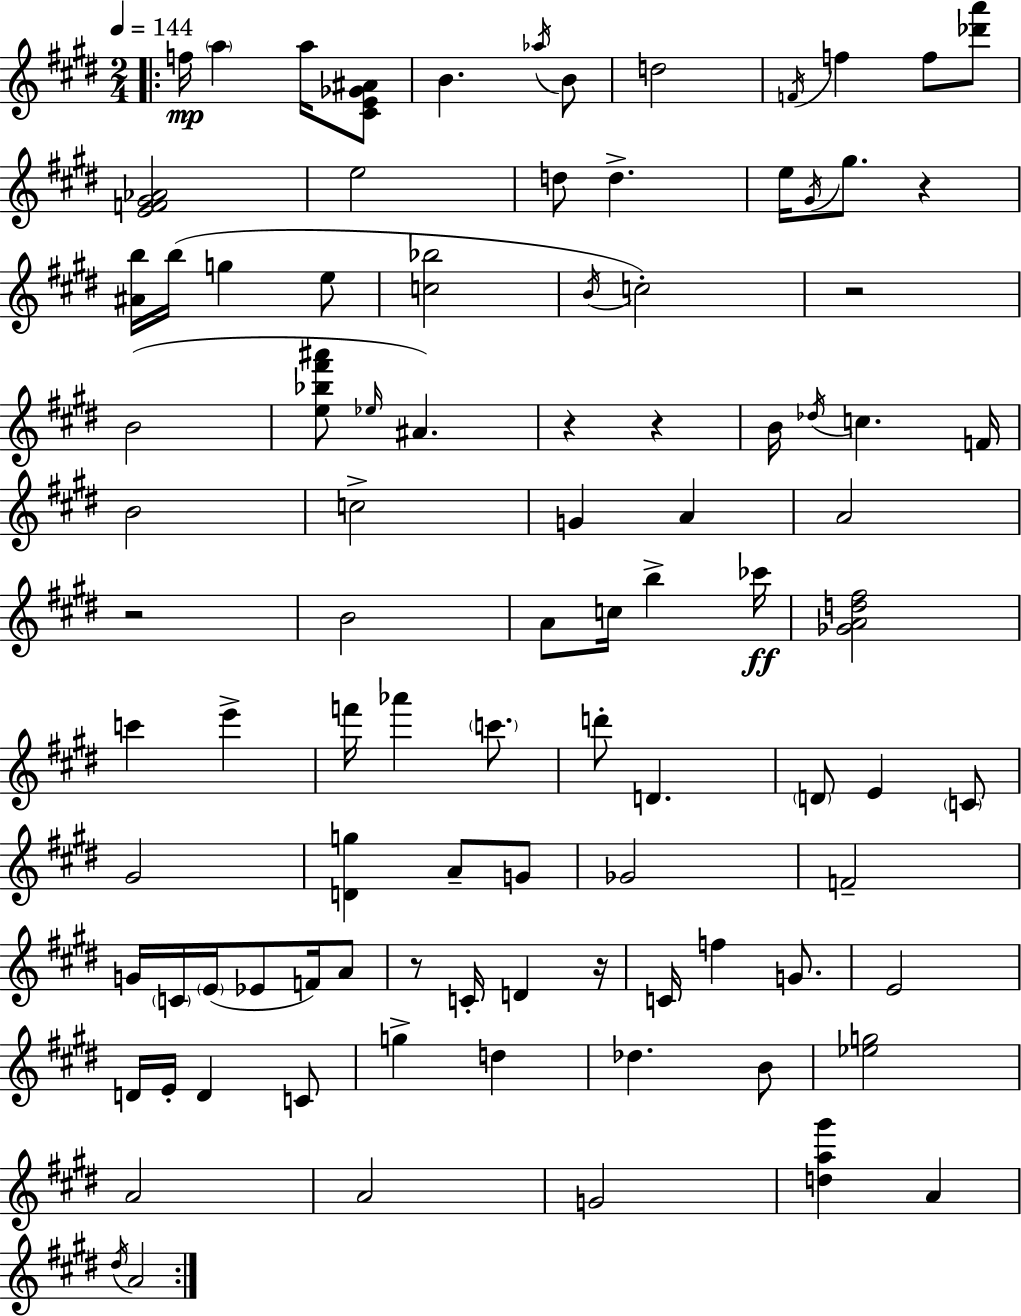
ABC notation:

X:1
T:
M:2/4
L:1/8
Q:1/4=144
K:E
|: !mp!=f/2 a2 a/2 [CE_G^A] | B3 {/_a/2} B | =d4 | {/=F/2} =f2 =f [_d'a'] |
[E=FG_A]4 | e4 | =d !accent!=d3 | e/2 {/G/2} g3/2 z2 |
[^Ab]/2 (b/2 =g2 e | [=c_b]4 | {/B/2} .=c4) | z4 |
(B4 | [e_bf'^a'] {_e/2} ^A3) | z2 z2 | B/2 {/_d/2} =c3 =F/2 |
B4 | !accent!=c4 | =G2 A2 | A4 |
z4 | B4 | A =c/2 !accent!b2 !ff!_c'/2 | [_GA=df]4 |
=c'2 !accent!e'2 | =f'/2 _a'2 =c'3/2 | .=d' =D3 | =D E2 =C |
G4 | [=D=g]2 !tenuto!A =G | _G4 | !tenuto!=F4 |
=G/2 =C/2 (E/2 _E =F/2) A | z .=C/2 =D2 z/2 | =C/2 =f2 =G3/2 | E4 |
=D/2 .E/2 =D2 =C | !accent!=g2 =d2 | _d3 B | [_e=g]4 |
A4 | A4 | =G4 | [=dag']2 A2 |
{/d/2} A4 :|